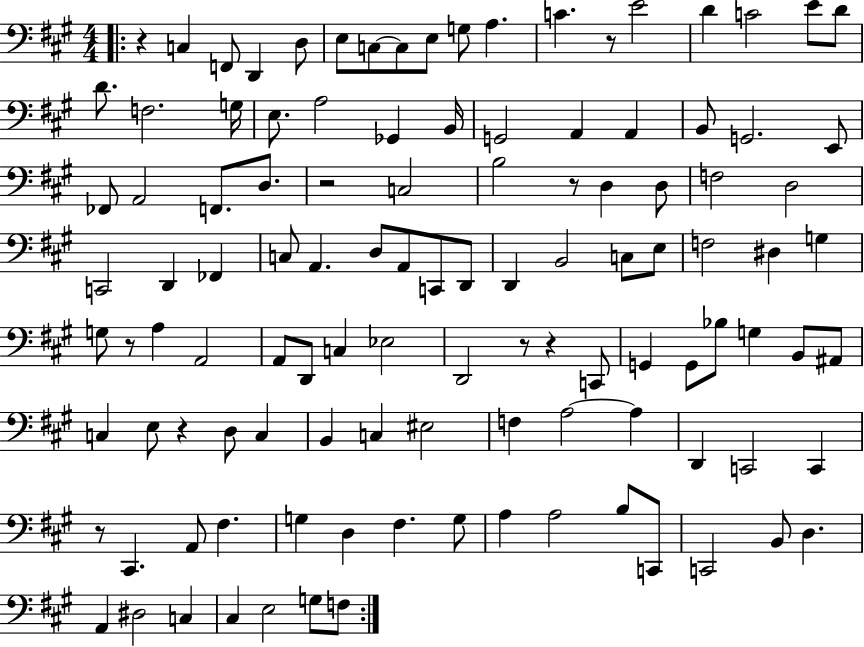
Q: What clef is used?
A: bass